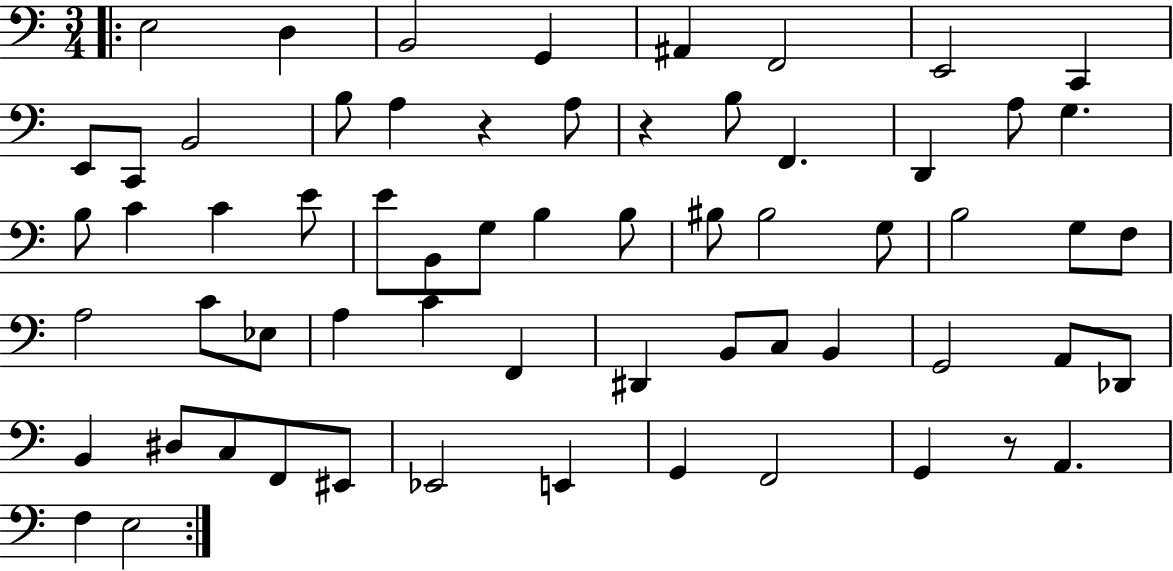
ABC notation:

X:1
T:
M:3/4
L:1/8
K:C clef=bass
|: E,4 D,2 | B,,4 G,,2 | ^A,,2 F,,4 | E,,4 C,,2 |
E,, C,, B,,4 | B, A,2 z2 A, | z2 B, F,,3 | D,,2 A, G,3 |
B, C2 C2 E | E B,, G, B,2 B, | ^B, ^B,4 G, | B,4 G, F, |
A,4 C _E, | A,2 C2 F,,2 | ^D,,2 B,, C, B,,2 | G,,4 A,, _D,, |
B,,2 ^D, C, F,, ^E,, | _E,,4 =E,,2 | G,,2 F,,4 | G,,2 z A,,3 |
F,2 E,4 :|